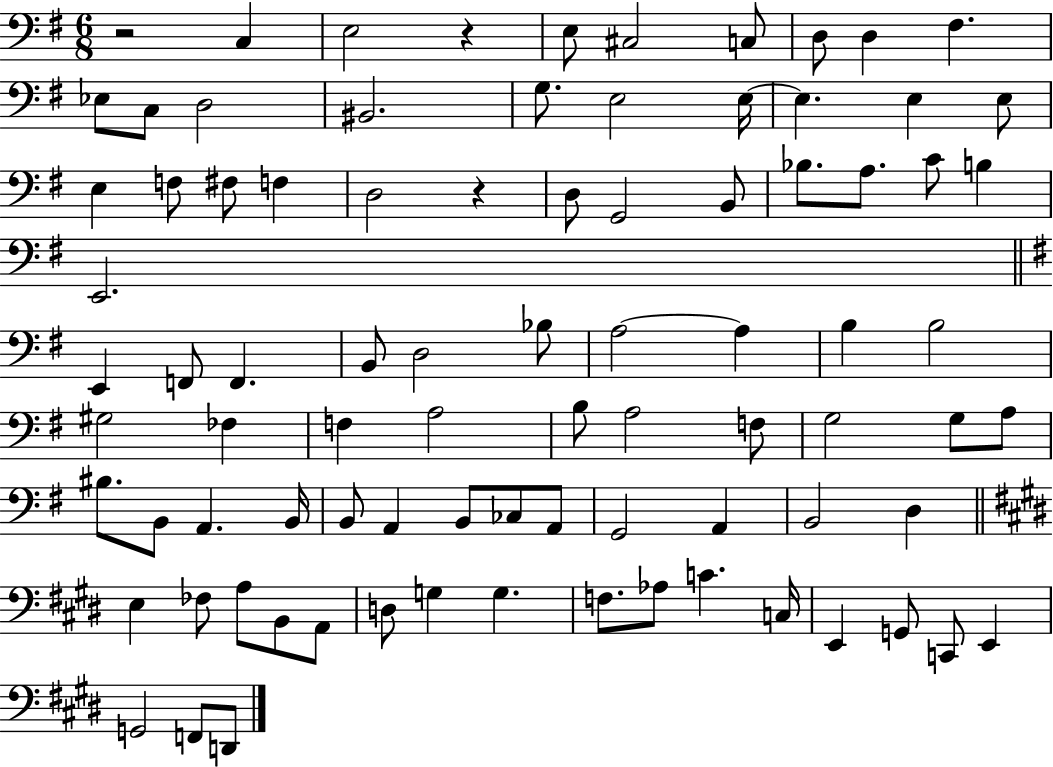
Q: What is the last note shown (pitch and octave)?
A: D2